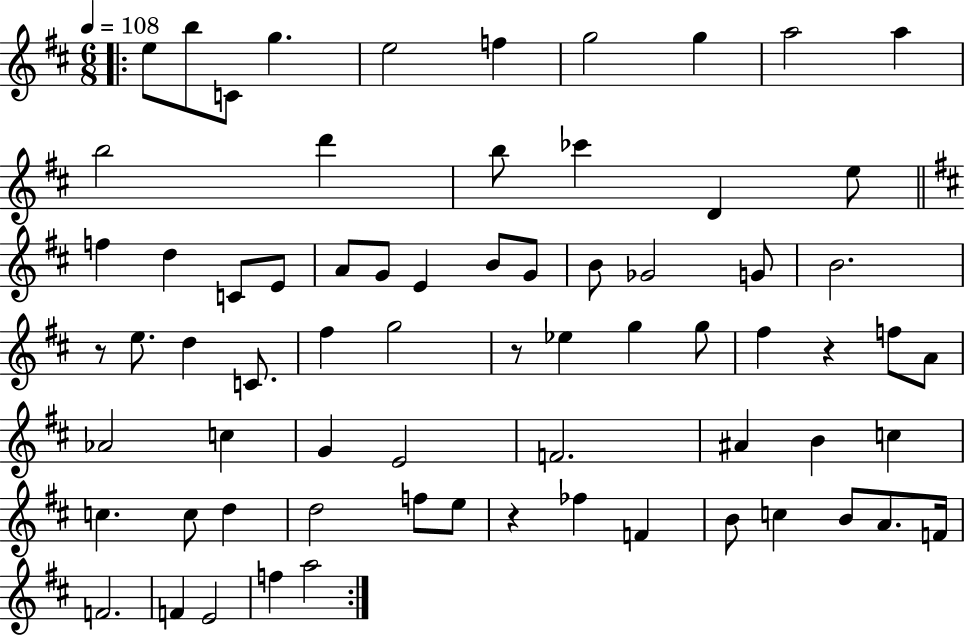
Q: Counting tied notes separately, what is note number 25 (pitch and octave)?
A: G4